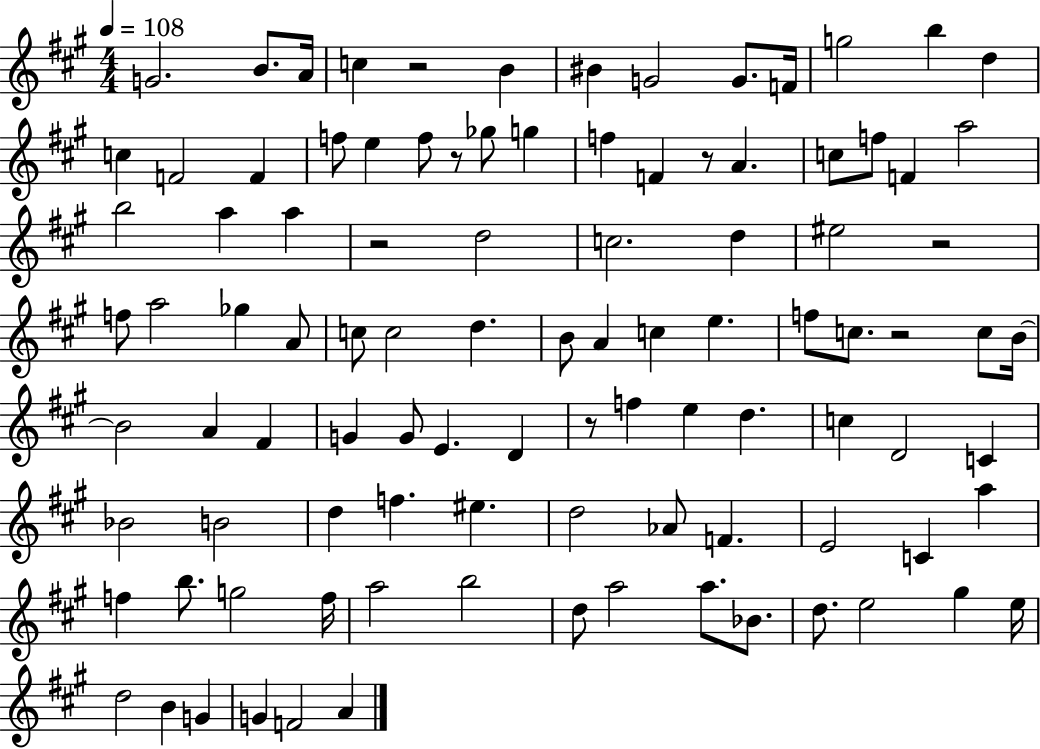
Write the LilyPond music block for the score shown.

{
  \clef treble
  \numericTimeSignature
  \time 4/4
  \key a \major
  \tempo 4 = 108
  g'2. b'8. a'16 | c''4 r2 b'4 | bis'4 g'2 g'8. f'16 | g''2 b''4 d''4 | \break c''4 f'2 f'4 | f''8 e''4 f''8 r8 ges''8 g''4 | f''4 f'4 r8 a'4. | c''8 f''8 f'4 a''2 | \break b''2 a''4 a''4 | r2 d''2 | c''2. d''4 | eis''2 r2 | \break f''8 a''2 ges''4 a'8 | c''8 c''2 d''4. | b'8 a'4 c''4 e''4. | f''8 c''8. r2 c''8 b'16~ | \break b'2 a'4 fis'4 | g'4 g'8 e'4. d'4 | r8 f''4 e''4 d''4. | c''4 d'2 c'4 | \break bes'2 b'2 | d''4 f''4. eis''4. | d''2 aes'8 f'4. | e'2 c'4 a''4 | \break f''4 b''8. g''2 f''16 | a''2 b''2 | d''8 a''2 a''8. bes'8. | d''8. e''2 gis''4 e''16 | \break d''2 b'4 g'4 | g'4 f'2 a'4 | \bar "|."
}